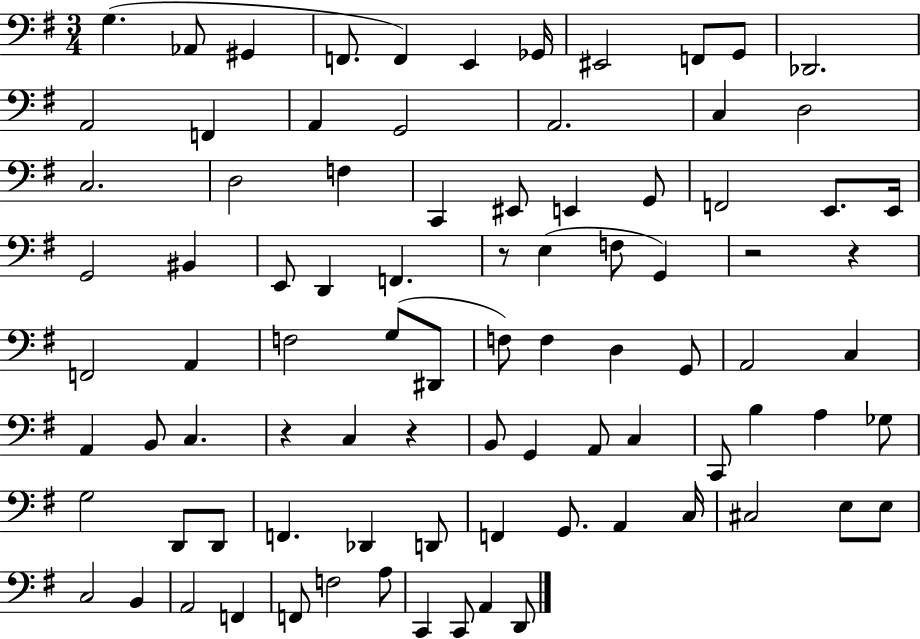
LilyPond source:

{
  \clef bass
  \numericTimeSignature
  \time 3/4
  \key g \major
  g4.( aes,8 gis,4 | f,8. f,4) e,4 ges,16 | eis,2 f,8 g,8 | des,2. | \break a,2 f,4 | a,4 g,2 | a,2. | c4 d2 | \break c2. | d2 f4 | c,4 eis,8 e,4 g,8 | f,2 e,8. e,16 | \break g,2 bis,4 | e,8 d,4 f,4. | r8 e4( f8 g,4) | r2 r4 | \break f,2 a,4 | f2 g8( dis,8 | f8) f4 d4 g,8 | a,2 c4 | \break a,4 b,8 c4. | r4 c4 r4 | b,8 g,4 a,8 c4 | c,8 b4 a4 ges8 | \break g2 d,8 d,8 | f,4. des,4 d,8 | f,4 g,8. a,4 c16 | cis2 e8 e8 | \break c2 b,4 | a,2 f,4 | f,8 f2 a8 | c,4 c,8 a,4 d,8 | \break \bar "|."
}